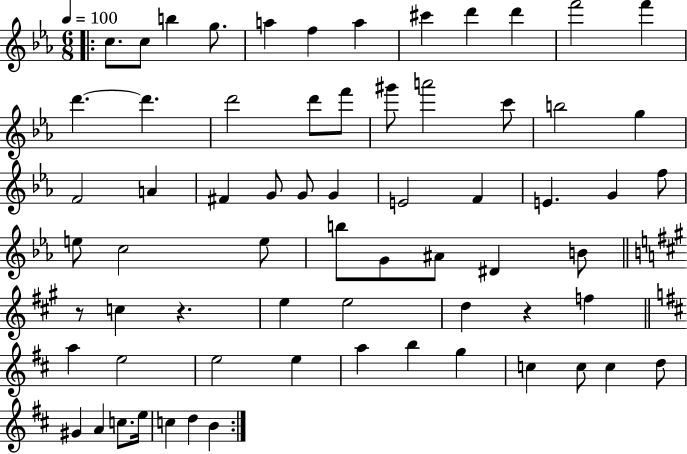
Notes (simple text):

C5/e. C5/e B5/q G5/e. A5/q F5/q A5/q C#6/q D6/q D6/q F6/h F6/q D6/q. D6/q. D6/h D6/e F6/e G#6/e A6/h C6/e B5/h G5/q F4/h A4/q F#4/q G4/e G4/e G4/q E4/h F4/q E4/q. G4/q F5/e E5/e C5/h E5/e B5/e G4/e A#4/e D#4/q B4/e R/e C5/q R/q. E5/q E5/h D5/q R/q F5/q A5/q E5/h E5/h E5/q A5/q B5/q G5/q C5/q C5/e C5/q D5/e G#4/q A4/q C5/e. E5/s C5/q D5/q B4/q